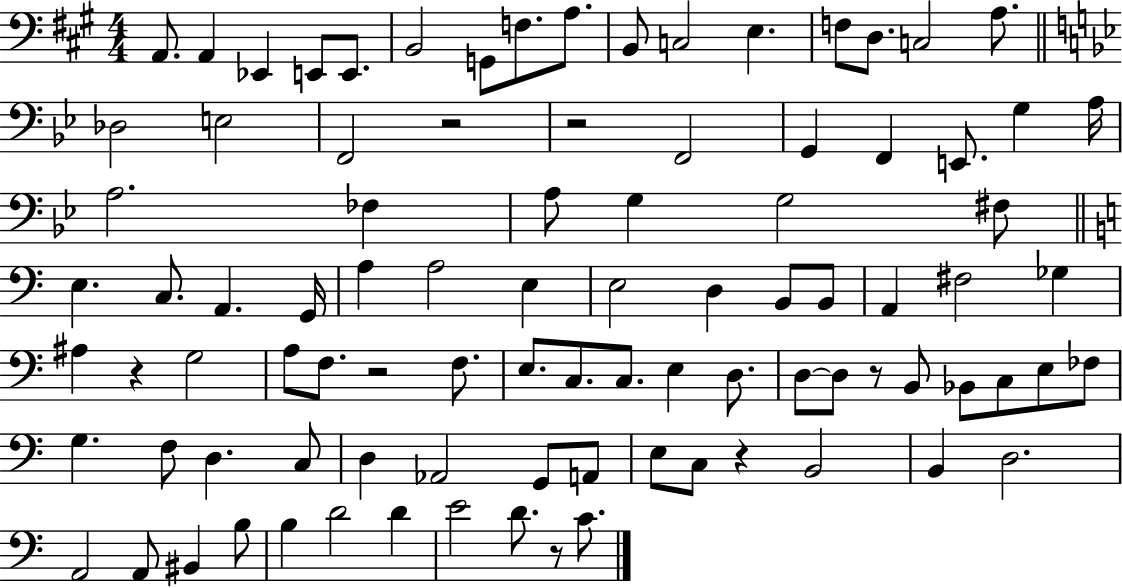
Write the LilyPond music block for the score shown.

{
  \clef bass
  \numericTimeSignature
  \time 4/4
  \key a \major
  a,8. a,4 ees,4 e,8 e,8. | b,2 g,8 f8. a8. | b,8 c2 e4. | f8 d8. c2 a8. | \break \bar "||" \break \key g \minor des2 e2 | f,2 r2 | r2 f,2 | g,4 f,4 e,8. g4 a16 | \break a2. fes4 | a8 g4 g2 fis8 | \bar "||" \break \key c \major e4. c8. a,4. g,16 | a4 a2 e4 | e2 d4 b,8 b,8 | a,4 fis2 ges4 | \break ais4 r4 g2 | a8 f8. r2 f8. | e8. c8. c8. e4 d8. | d8~ d8 r8 b,8 bes,8 c8 e8 fes8 | \break g4. f8 d4. c8 | d4 aes,2 g,8 a,8 | e8 c8 r4 b,2 | b,4 d2. | \break a,2 a,8 bis,4 b8 | b4 d'2 d'4 | e'2 d'8. r8 c'8. | \bar "|."
}